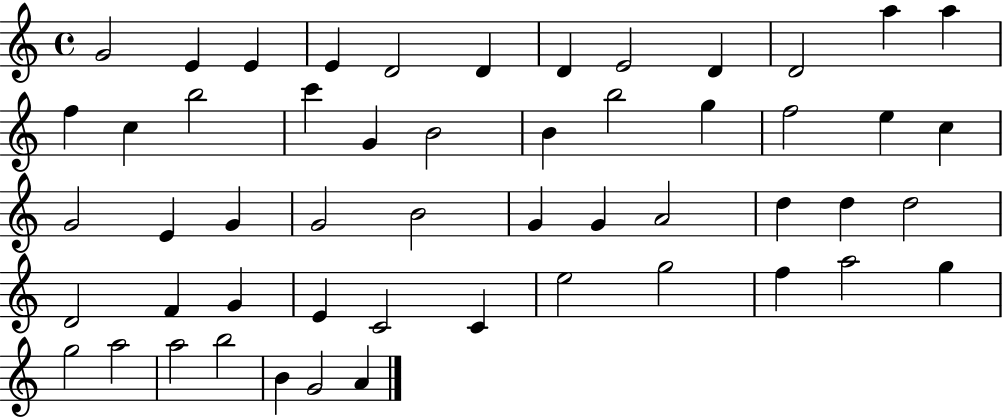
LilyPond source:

{
  \clef treble
  \time 4/4
  \defaultTimeSignature
  \key c \major
  g'2 e'4 e'4 | e'4 d'2 d'4 | d'4 e'2 d'4 | d'2 a''4 a''4 | \break f''4 c''4 b''2 | c'''4 g'4 b'2 | b'4 b''2 g''4 | f''2 e''4 c''4 | \break g'2 e'4 g'4 | g'2 b'2 | g'4 g'4 a'2 | d''4 d''4 d''2 | \break d'2 f'4 g'4 | e'4 c'2 c'4 | e''2 g''2 | f''4 a''2 g''4 | \break g''2 a''2 | a''2 b''2 | b'4 g'2 a'4 | \bar "|."
}